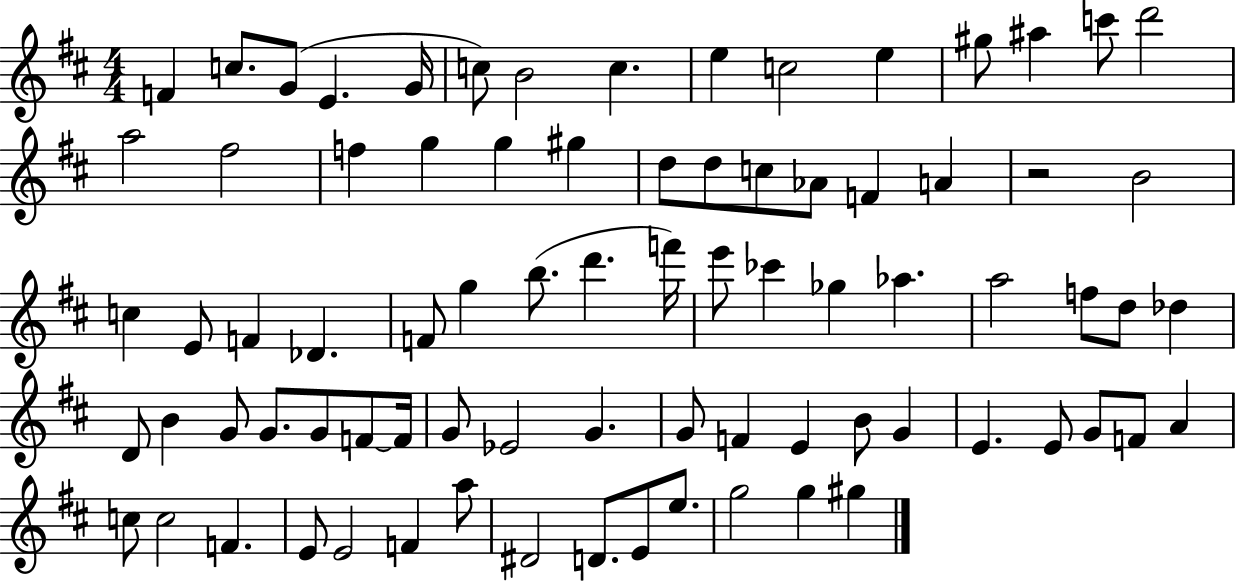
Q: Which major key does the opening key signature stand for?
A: D major